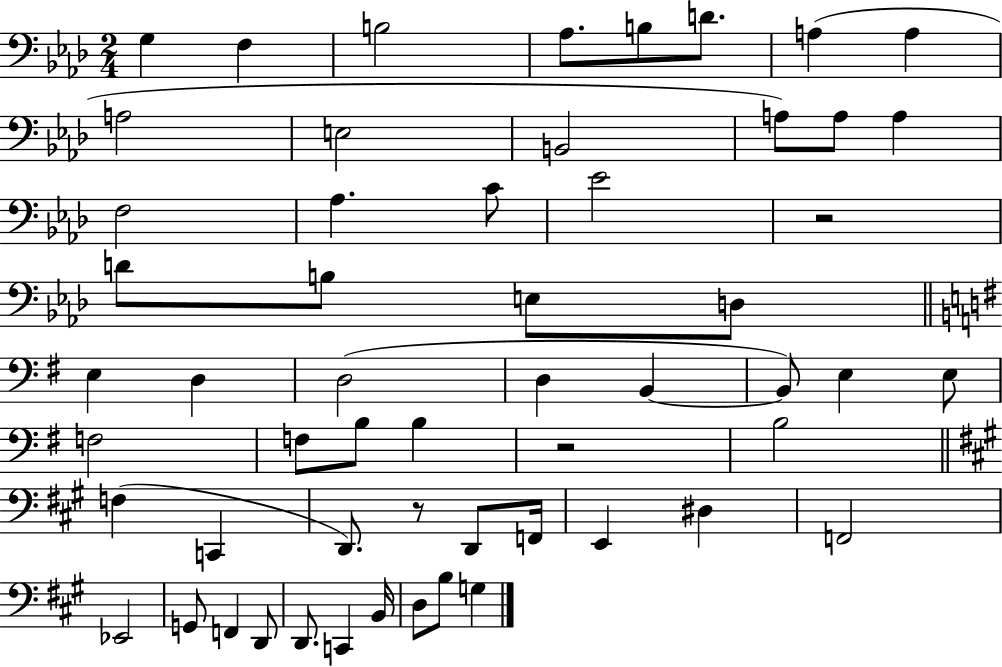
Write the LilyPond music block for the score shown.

{
  \clef bass
  \numericTimeSignature
  \time 2/4
  \key aes \major
  g4 f4 | b2 | aes8. b8 d'8. | a4( a4 | \break a2 | e2 | b,2 | a8) a8 a4 | \break f2 | aes4. c'8 | ees'2 | r2 | \break d'8 b8 e8 d8 | \bar "||" \break \key g \major e4 d4 | d2( | d4 b,4~ | b,8) e4 e8 | \break f2 | f8 b8 b4 | r2 | b2 | \break \bar "||" \break \key a \major f4( c,4 | d,8.) r8 d,8 f,16 | e,4 dis4 | f,2 | \break ees,2 | g,8 f,4 d,8 | d,8. c,4 b,16 | d8 b8 g4 | \break \bar "|."
}